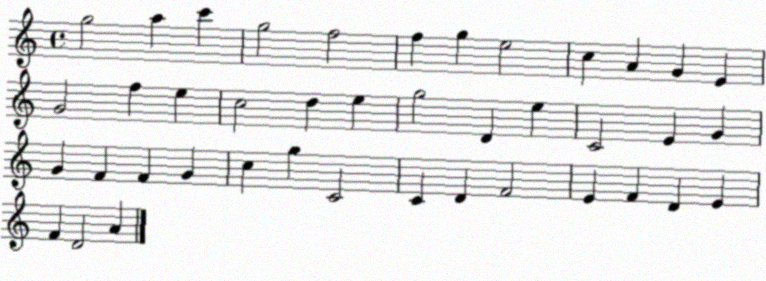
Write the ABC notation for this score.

X:1
T:
M:C
L:1/8
K:C
g4 a2 c'2 | g4 f4 | f2 g2 e4 | c2 A2 G2 E2 |
G4 f2 e2 | c4 d2 e2 | g4 D2 e2 | C4 E2 G2 |
G2 F2 F2 G2 | c2 g2 C4 | C2 D2 F4 | E2 F2 D2 E2 |
F2 D4 A2 |]